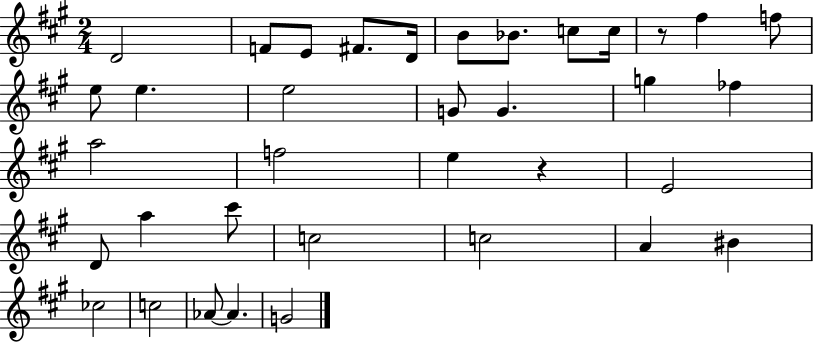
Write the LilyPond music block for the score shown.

{
  \clef treble
  \numericTimeSignature
  \time 2/4
  \key a \major
  d'2 | f'8 e'8 fis'8. d'16 | b'8 bes'8. c''8 c''16 | r8 fis''4 f''8 | \break e''8 e''4. | e''2 | g'8 g'4. | g''4 fes''4 | \break a''2 | f''2 | e''4 r4 | e'2 | \break d'8 a''4 cis'''8 | c''2 | c''2 | a'4 bis'4 | \break ces''2 | c''2 | aes'8~ aes'4. | g'2 | \break \bar "|."
}